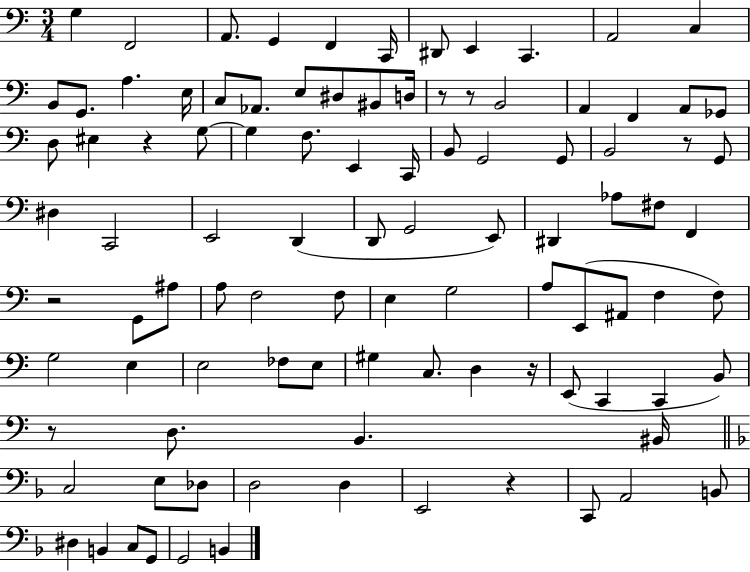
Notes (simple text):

G3/q F2/h A2/e. G2/q F2/q C2/s D#2/e E2/q C2/q. A2/h C3/q B2/e G2/e. A3/q. E3/s C3/e Ab2/e. E3/e D#3/e B#2/e D3/s R/e R/e B2/h A2/q F2/q A2/e Gb2/e D3/e E#3/q R/q G3/e G3/q F3/e. E2/q C2/s B2/e G2/h G2/e B2/h R/e G2/e D#3/q C2/h E2/h D2/q D2/e G2/h E2/e D#2/q Ab3/e F#3/e F2/q R/h G2/e A#3/e A3/e F3/h F3/e E3/q G3/h A3/e E2/e A#2/e F3/q F3/e G3/h E3/q E3/h Fb3/e E3/e G#3/q C3/e. D3/q R/s E2/e C2/q C2/q B2/e R/e D3/e. B2/q. B#2/s C3/h E3/e Db3/e D3/h D3/q E2/h R/q C2/e A2/h B2/e D#3/q B2/q C3/e G2/e G2/h B2/q